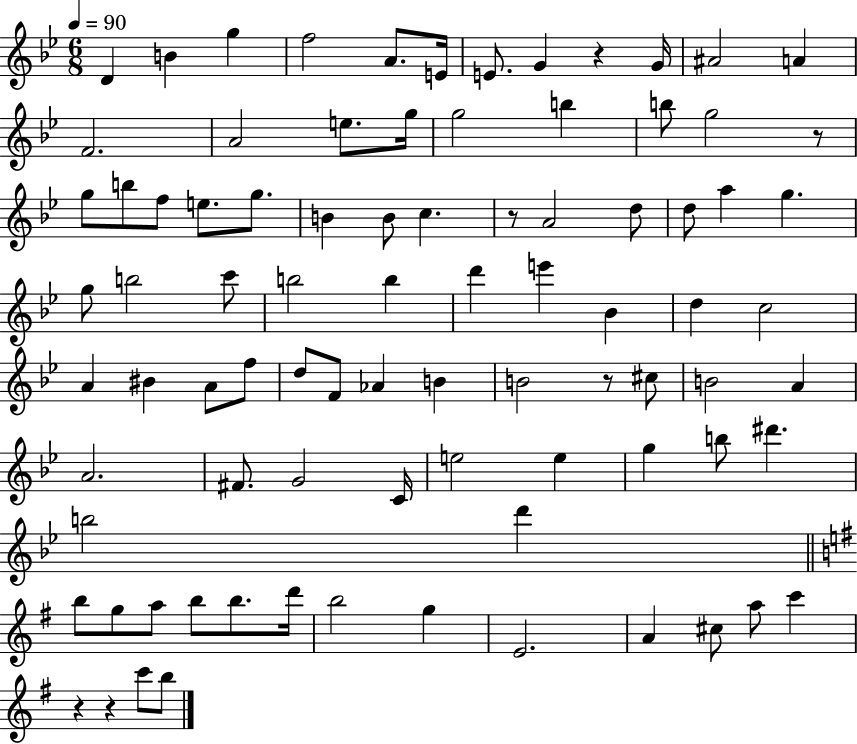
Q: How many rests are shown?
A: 6